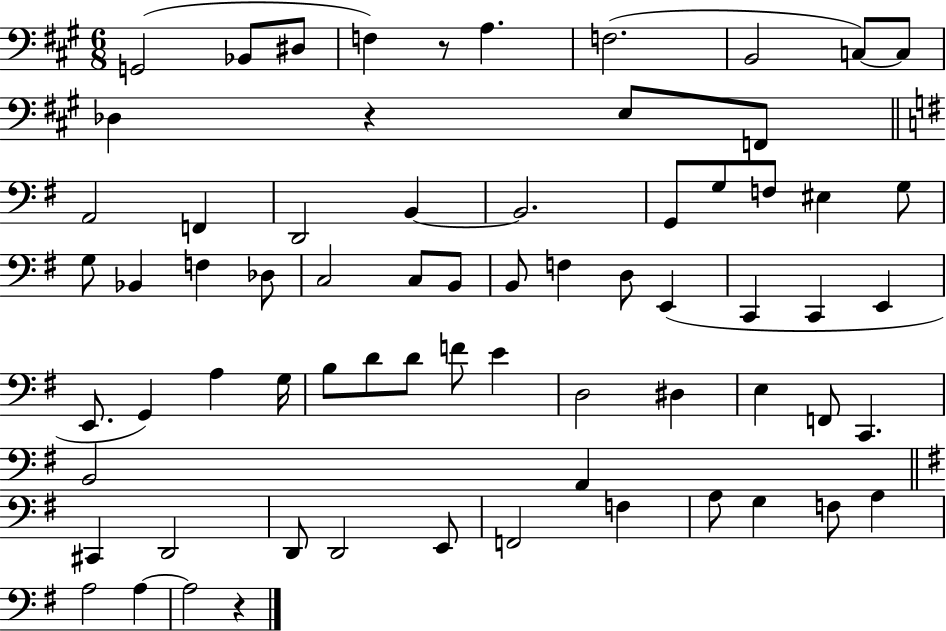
{
  \clef bass
  \numericTimeSignature
  \time 6/8
  \key a \major
  g,2( bes,8 dis8 | f4) r8 a4. | f2.( | b,2 c8~) c8 | \break des4 r4 e8 f,8 | \bar "||" \break \key e \minor a,2 f,4 | d,2 b,4~ | b,2. | g,8 g8 f8 eis4 g8 | \break g8 bes,4 f4 des8 | c2 c8 b,8 | b,8 f4 d8 e,4( | c,4 c,4 e,4 | \break e,8. g,4) a4 g16 | b8 d'8 d'8 f'8 e'4 | d2 dis4 | e4 f,8 c,4. | \break b,2 a,4 | \bar "||" \break \key g \major cis,4 d,2 | d,8 d,2 e,8 | f,2 f4 | a8 g4 f8 a4 | \break a2 a4~ | a2 r4 | \bar "|."
}